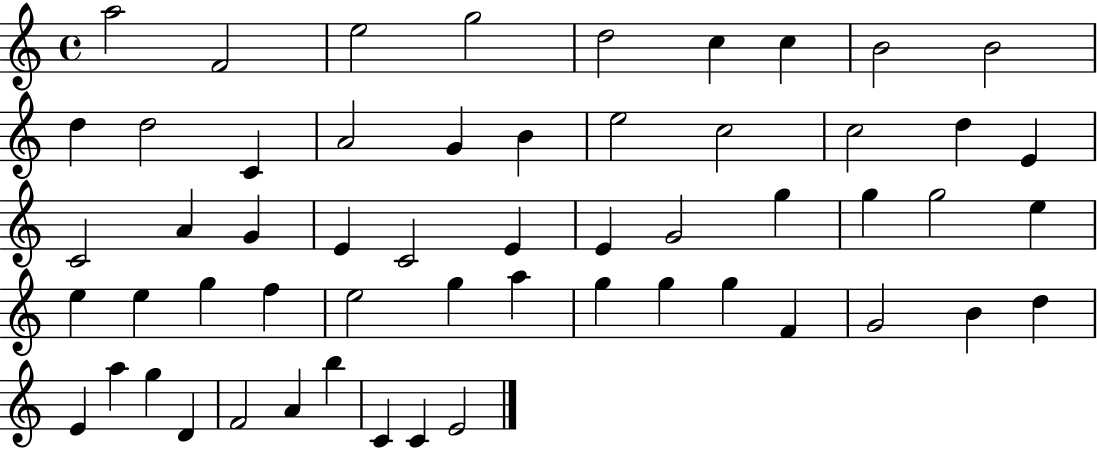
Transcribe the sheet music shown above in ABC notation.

X:1
T:
M:C
L:1/8
K:C
a4 F4 | e4 g4 | d4 c2 c2 | B4 B4 |
d2 d4 C2 | A4 G2 B2 | e4 c4 | c4 d2 E2 |
C4 A2 G2 | E2 C4 E2 | E2 G4 g2 | g2 g4 e2 |
e2 e2 g2 f2 | e4 g2 a2 | g2 g2 g2 F2 | G4 B2 d2 |
E2 a2 g2 D2 | F4 A2 b2 | C2 C2 E4 |]